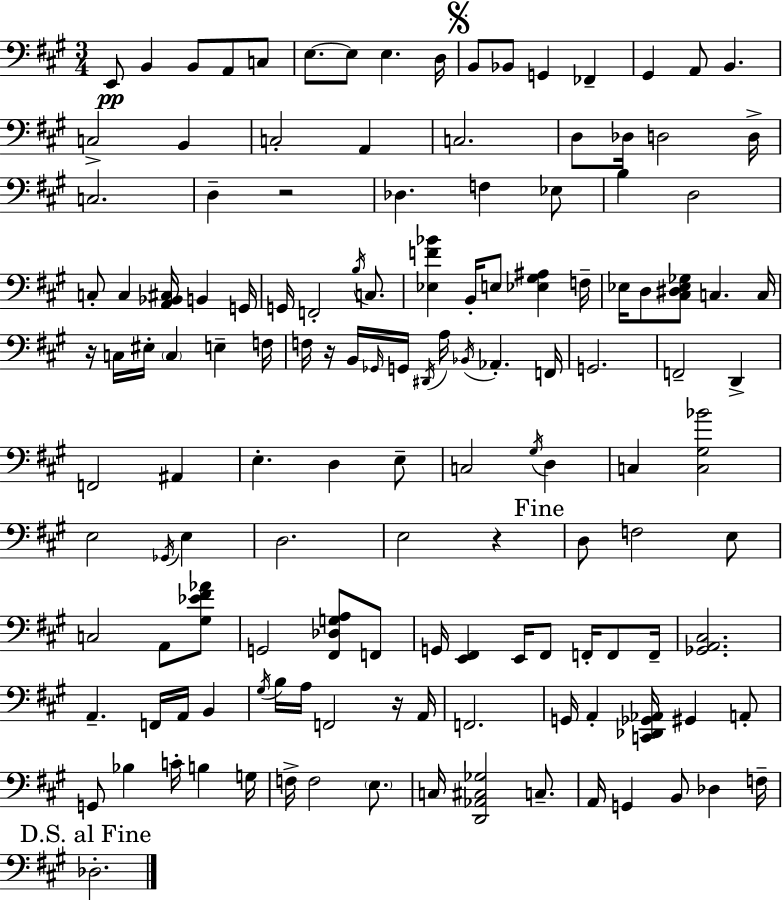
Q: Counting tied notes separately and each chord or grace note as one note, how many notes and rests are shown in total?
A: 137